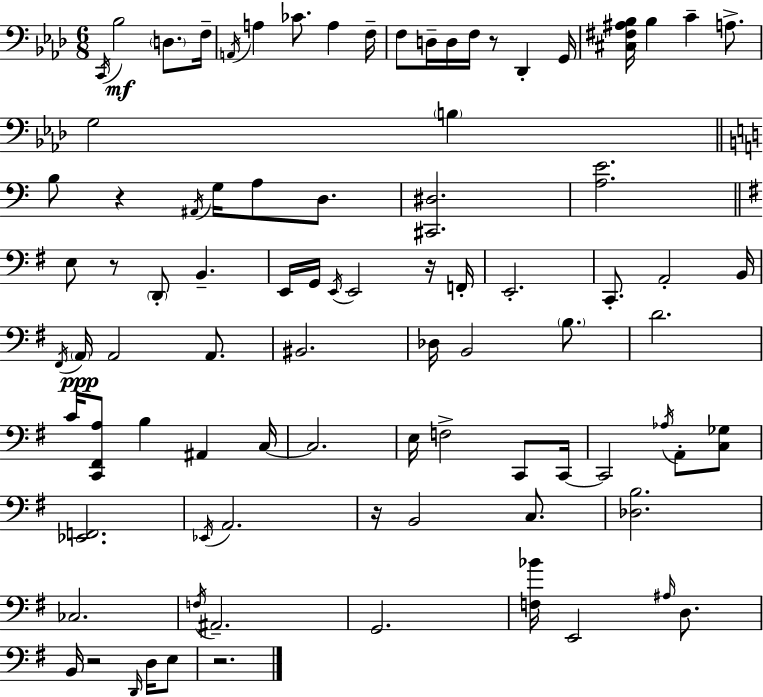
{
  \clef bass
  \numericTimeSignature
  \time 6/8
  \key f \minor
  \acciaccatura { c,16 }\mf bes2 \parenthesize d8. f16-- | \acciaccatura { a,16 } a4 ces'8. a4 f16-- | f8 d16-- d16 f16 r8 des,4-. g,16 | <cis fis ais bes>16 bes4 c'4-- a8.-> | \break g2 \parenthesize b4 | \bar "||" \break \key c \major b8 r4 \acciaccatura { ais,16 } g16 a8 d8. | <cis, dis>2. | <a e'>2. | \bar "||" \break \key g \major e8 r8 \parenthesize d,8-. b,4.-- | e,16 g,16 \acciaccatura { e,16 } e,2 r16 f,16-. | e,2.-. | c,8.-. a,2-. b,16 | \break \acciaccatura { fis,16 }\ppp \parenthesize a,16 a,2 a,8. | bis,2. | des16 b,2 \parenthesize b8. | d'2. | \break c'16 <c, fis, a>8 b4 ais,4 c16~ | c2. | e16 f2-> c,8 c,16~ | c,2 \acciaccatura { aes16 } a,8-. <c ges>8 | \break <ees, f,>2. | \acciaccatura { ees,16 } a,2. | r16 b,2 c8. | <des b>2. | \break ces2. | \acciaccatura { f16 } ais,2.-- | g,2. | <f bes'>16 e,2 \grace { ais16 } d8. | \break b,16 r2 \grace { d,16 } d16 e8 | r2. | \bar "|."
}